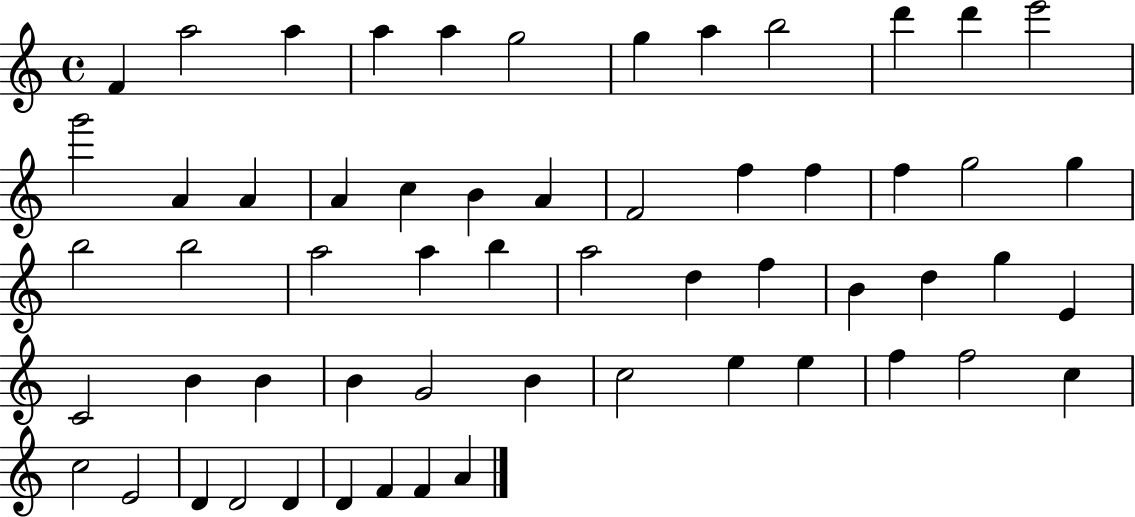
X:1
T:
M:C
L:1/8
K:C
F2 a4 a2 | a2 a2 g4 | g2 a2 b4 | d'2 d'2 e'4 |
g'4 A2 A2 | A2 c2 B2 A2 | F4 f2 f2 | f2 g4 g2 |
b4 b4 | a4 a2 b2 | a4 d2 f2 | B2 d2 g2 E2 |
C4 B2 B2 | B2 G4 B2 | c4 e2 e2 | f2 f4 c2 |
c4 E4 | D2 D4 D2 | D2 F2 F2 A2 |]